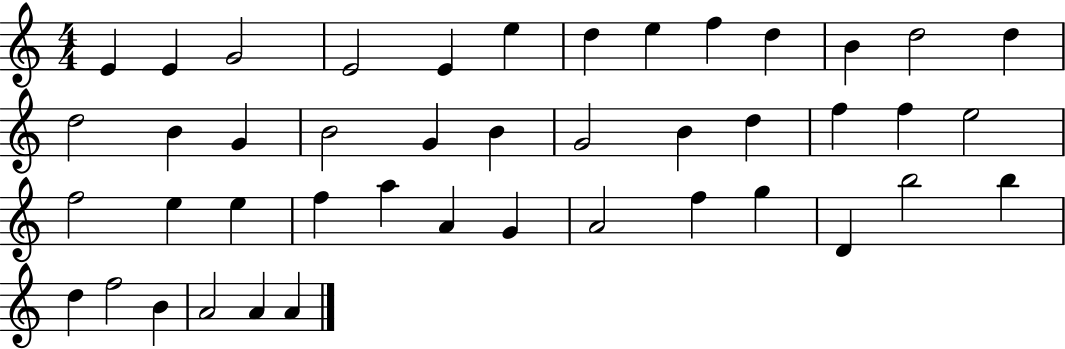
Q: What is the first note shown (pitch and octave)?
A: E4